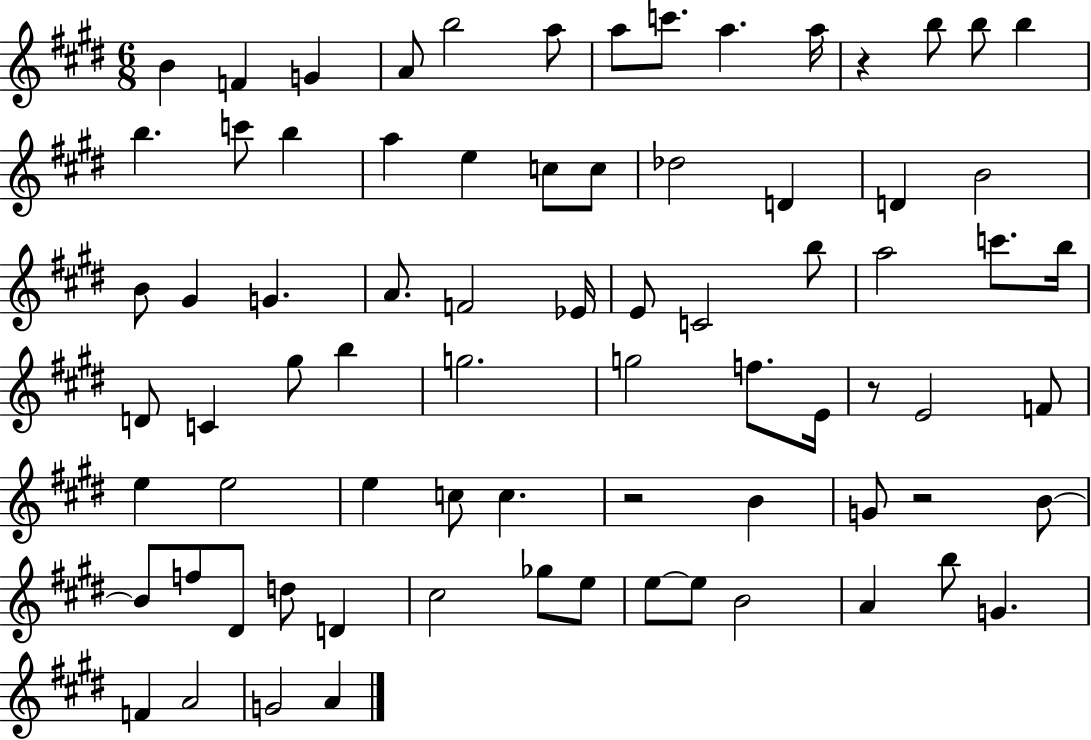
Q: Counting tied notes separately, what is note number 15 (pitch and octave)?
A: C6